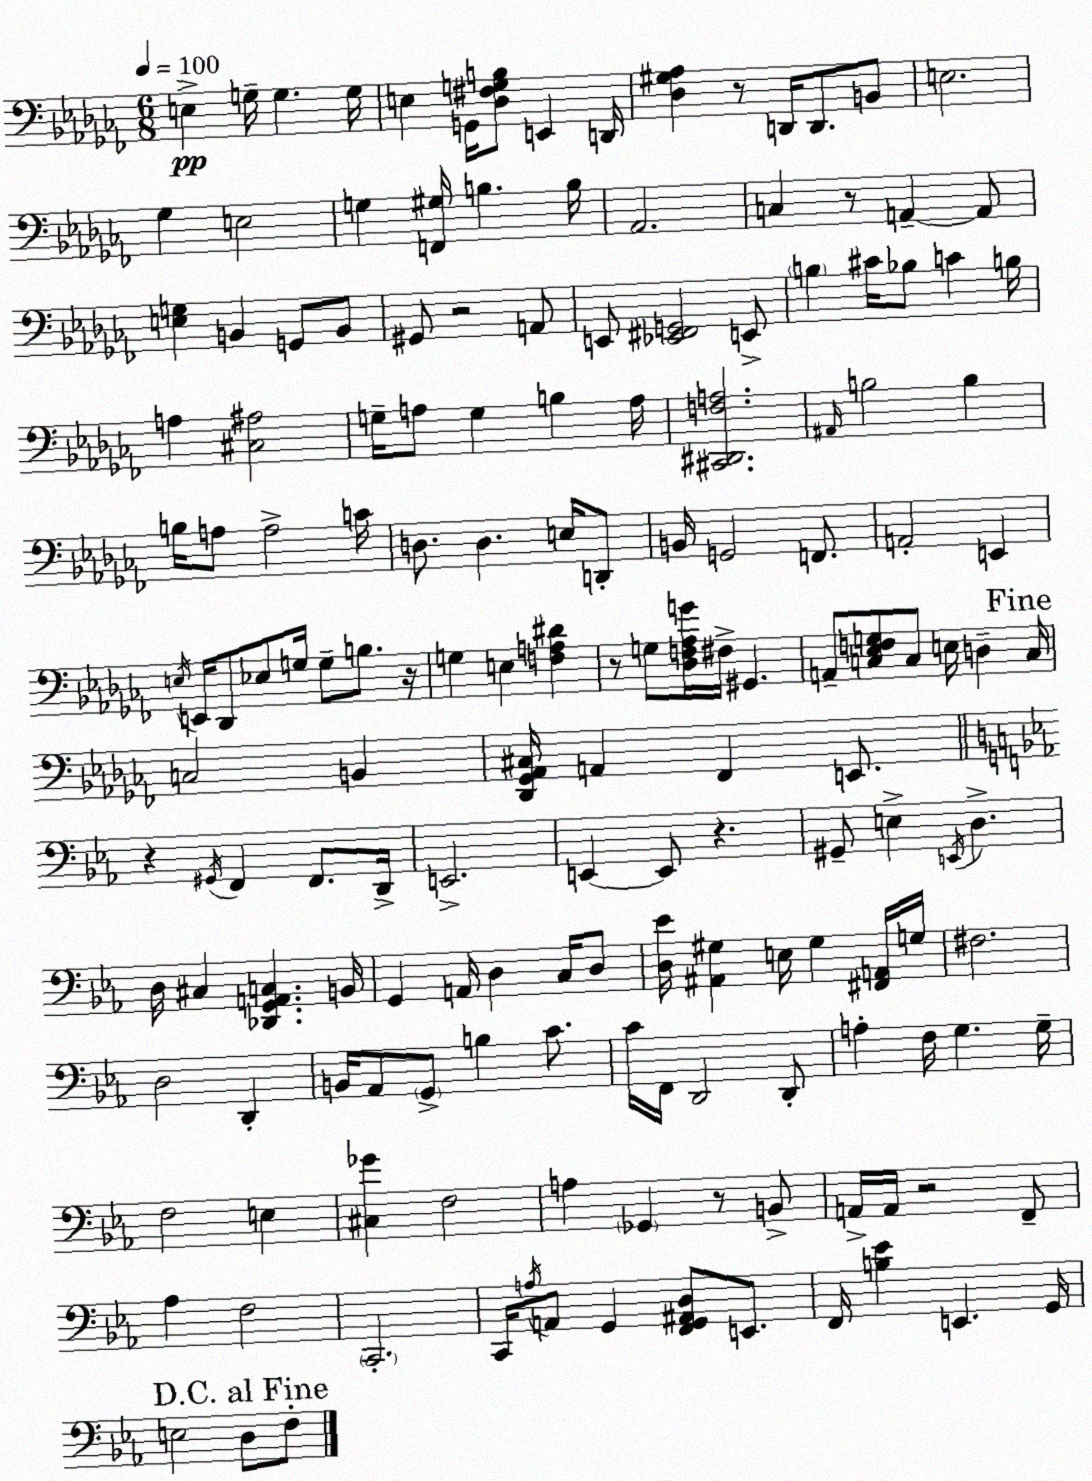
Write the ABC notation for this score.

X:1
T:
M:6/8
L:1/8
Q:1/4=100
K:Abm clef=bass
!pp!!accent!=E,2 !tenuto!=G,/2 =G,3 =G,/2 | =E,2 =G,,/2 [D,^F,=G,=B,] =E,,2 =D,,/2 | [D,^G,A,]2 z =D,,/2 =D,,3/2 =B,, | =E,6 |
G,2 =E,4 | =G,2 [=F,,^G,]/2 =B,3 =B,/2 | A,,6 | =C,2 z !tenuto!=A,,2- =A,, |
[=E,=G,]2 =B,,2 =G,, =B,, | ^G,, z4 =A,, | =E,, [_E,,^F,,=G,,]4 !accent!=E,, | =B,2 ^C/2 _B, =C2 =B,/2 |
=A,2 [^C,^A,]4 | !tenuto!=G,/2 =A, =G,2 =B,2 =A,/2 | [^C,,^D,,=F,=A,]6 | {^A,,/2} =B,4 =B,2 |
=B,/2 =A, !accent!=A,4 =C/2 | =D,3/2 =D,3 =E,/2 .=D,, | =B,,/2 =G,,4 =F,,3/2 | .=A,,4 =E,,2 |
{/=E,/2} =E,,/2 D,, _E, =G,/2 !tenuto!=G, =B,3/2 z/2 | =G,2 =E,2 [=F,=A,^D]2 | z =G, [D,=F,A,=G]/2 !accent!^F,/2 ^G,,3 | !tenuto!=A,, [=C,E,=F,=G,] =C, =E,/2 !tenuto!=D,2 =C,/2 "^Fine"|
=C,4 =B,,2 | [D,,G,,A,,^C,]/2 =A,,2 F,,2 =E,,3/2 ||
K:Cm clef=bass
z2 {/^G,,/2} F,,2 F,,3/2 !accent!D,,/2 | !accent!=E,,6 | =E,,2- =E,, z3 | !tenuto!^G,, !accent!=E,2 {/=E,,/2} !accent!D,3 |
D,/2 ^C,2 [_D,,G,,=A,,=C,]3 =B,,/2 | G,,2 =A,,/2 D,2 C,/2 D, | [D,E]/2 [^A,,^G,]2 =E,/2 ^G,2 [^F,,=A,,]/2 =G,/2 | ^F,6 |
D,4 .D,,2 | =B,,/2 A,, !accent!G,, =B,2 C3/2 | C/2 F,,/2 D,,4 .D,, | .=A,2 F,/2 G,3 !tenuto!G,/2 |
F,4 =E,2 | [^C,_G]2 F,4 | =A,2 _G,,2 z !accent!=B,, | !accent!=A,,/2 =A,,/2 z4 !tenuto!F,, |
A,2 F,4 | .C,,6 | C,,/2 {/=A,/2} =A,, G,,2 [F,,G,,^A,,D,] =E,,3/2 | F,,/2 [=B,E]2 =E,,3 G,,/2 |
=E,4 D, .F, "^D.C. al Fine"|]